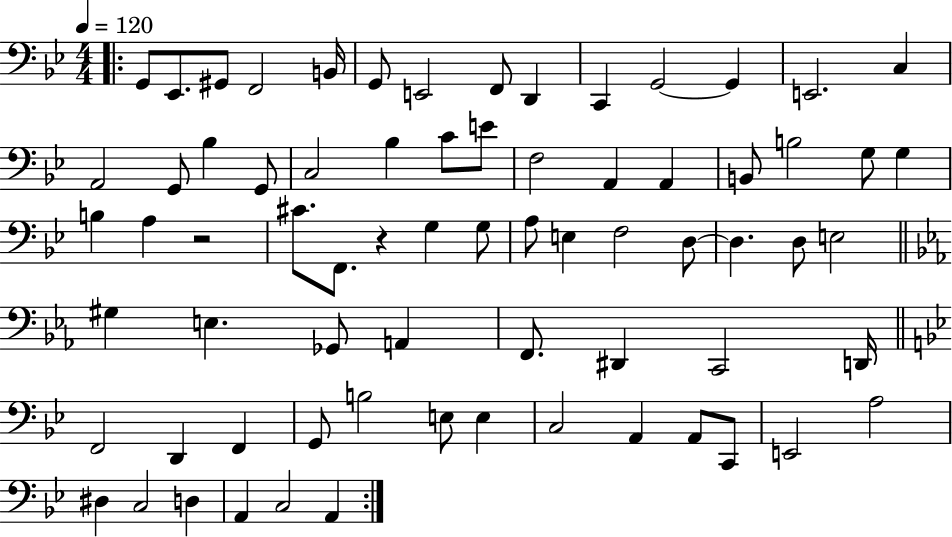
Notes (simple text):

G2/e Eb2/e. G#2/e F2/h B2/s G2/e E2/h F2/e D2/q C2/q G2/h G2/q E2/h. C3/q A2/h G2/e Bb3/q G2/e C3/h Bb3/q C4/e E4/e F3/h A2/q A2/q B2/e B3/h G3/e G3/q B3/q A3/q R/h C#4/e. F2/e. R/q G3/q G3/e A3/e E3/q F3/h D3/e D3/q. D3/e E3/h G#3/q E3/q. Gb2/e A2/q F2/e. D#2/q C2/h D2/s F2/h D2/q F2/q G2/e B3/h E3/e E3/q C3/h A2/q A2/e C2/e E2/h A3/h D#3/q C3/h D3/q A2/q C3/h A2/q